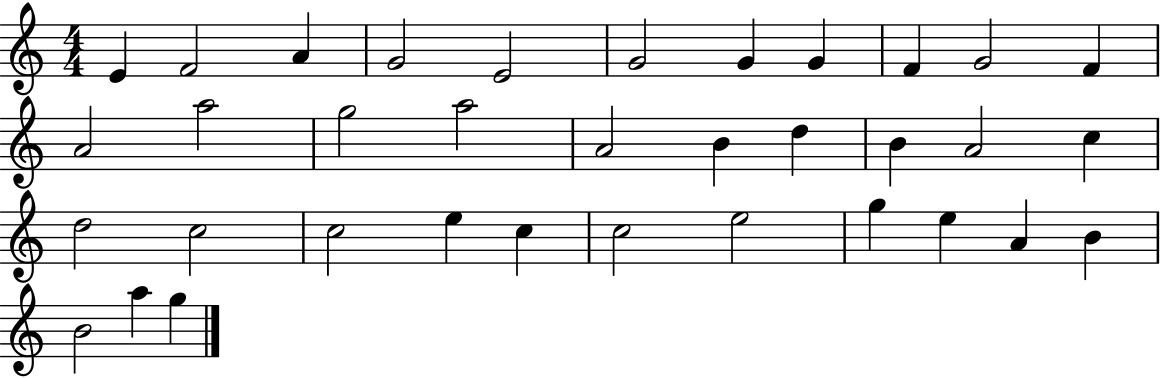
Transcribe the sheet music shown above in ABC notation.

X:1
T:
M:4/4
L:1/8
K:C
E2 F4 A2 | G4 E4 | G4 G2 G2 | F2 G4 F2 |
A4 a4 | g4 a4 | A4 B2 d2 | B2 A4 c2 |
d4 c4 | c4 e2 c2 | c4 e4 | g2 e2 A2 B2 |
B4 a2 g2 |]